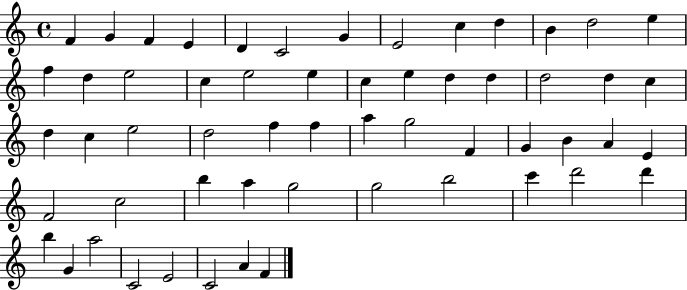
F4/q G4/q F4/q E4/q D4/q C4/h G4/q E4/h C5/q D5/q B4/q D5/h E5/q F5/q D5/q E5/h C5/q E5/h E5/q C5/q E5/q D5/q D5/q D5/h D5/q C5/q D5/q C5/q E5/h D5/h F5/q F5/q A5/q G5/h F4/q G4/q B4/q A4/q E4/q F4/h C5/h B5/q A5/q G5/h G5/h B5/h C6/q D6/h D6/q B5/q G4/q A5/h C4/h E4/h C4/h A4/q F4/q